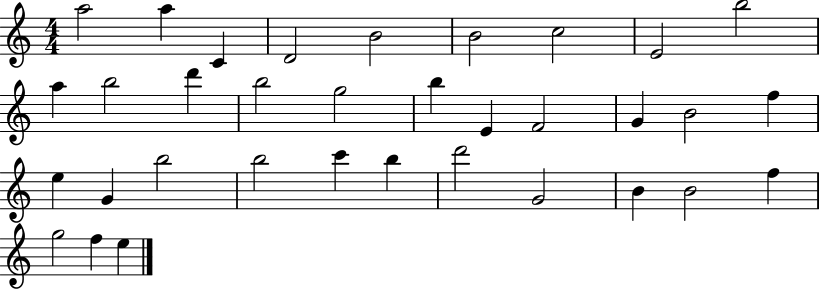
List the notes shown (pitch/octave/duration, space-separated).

A5/h A5/q C4/q D4/h B4/h B4/h C5/h E4/h B5/h A5/q B5/h D6/q B5/h G5/h B5/q E4/q F4/h G4/q B4/h F5/q E5/q G4/q B5/h B5/h C6/q B5/q D6/h G4/h B4/q B4/h F5/q G5/h F5/q E5/q